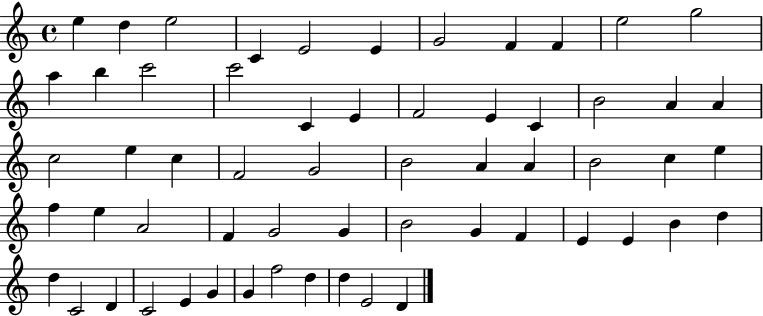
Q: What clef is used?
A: treble